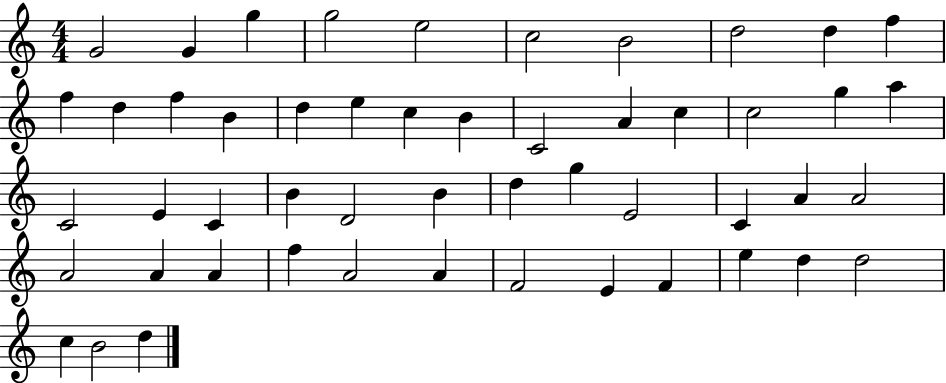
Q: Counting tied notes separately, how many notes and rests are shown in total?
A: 51